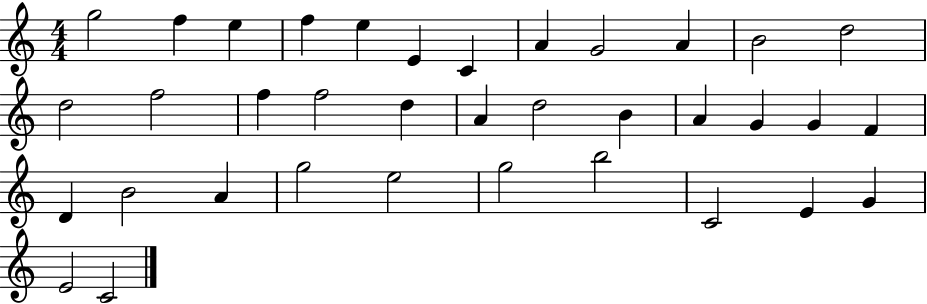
G5/h F5/q E5/q F5/q E5/q E4/q C4/q A4/q G4/h A4/q B4/h D5/h D5/h F5/h F5/q F5/h D5/q A4/q D5/h B4/q A4/q G4/q G4/q F4/q D4/q B4/h A4/q G5/h E5/h G5/h B5/h C4/h E4/q G4/q E4/h C4/h